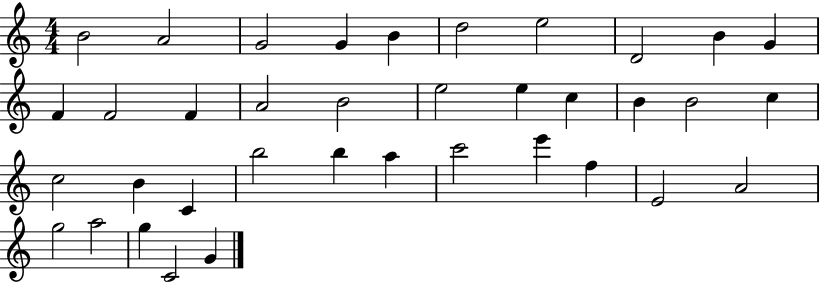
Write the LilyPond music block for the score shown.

{
  \clef treble
  \numericTimeSignature
  \time 4/4
  \key c \major
  b'2 a'2 | g'2 g'4 b'4 | d''2 e''2 | d'2 b'4 g'4 | \break f'4 f'2 f'4 | a'2 b'2 | e''2 e''4 c''4 | b'4 b'2 c''4 | \break c''2 b'4 c'4 | b''2 b''4 a''4 | c'''2 e'''4 f''4 | e'2 a'2 | \break g''2 a''2 | g''4 c'2 g'4 | \bar "|."
}